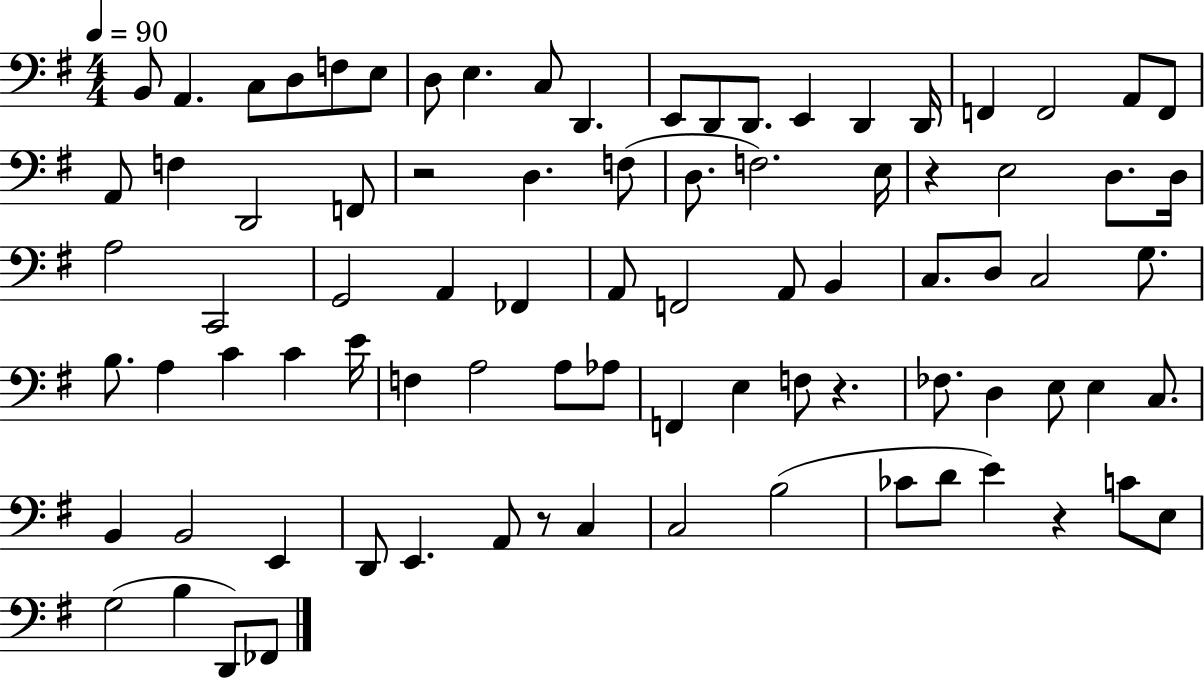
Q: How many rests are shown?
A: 5